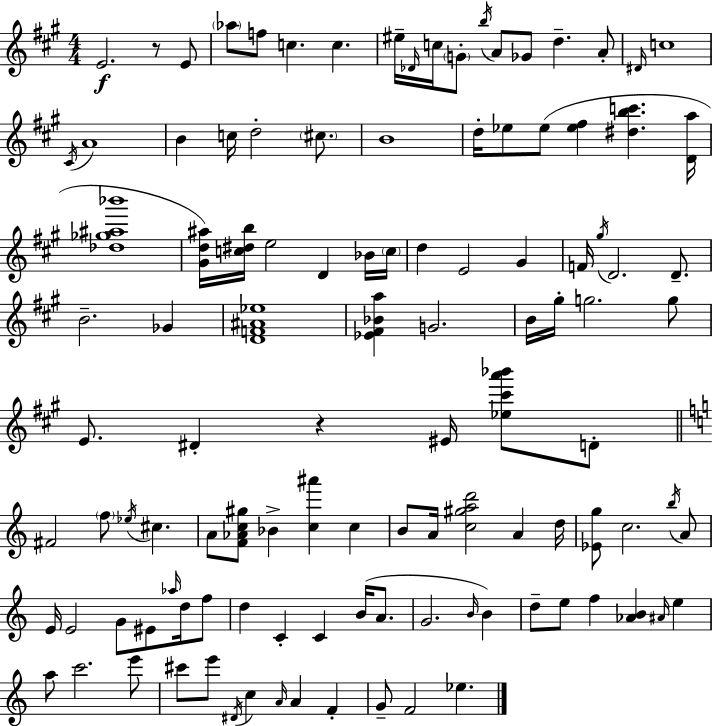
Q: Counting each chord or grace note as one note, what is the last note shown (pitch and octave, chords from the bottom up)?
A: Eb5